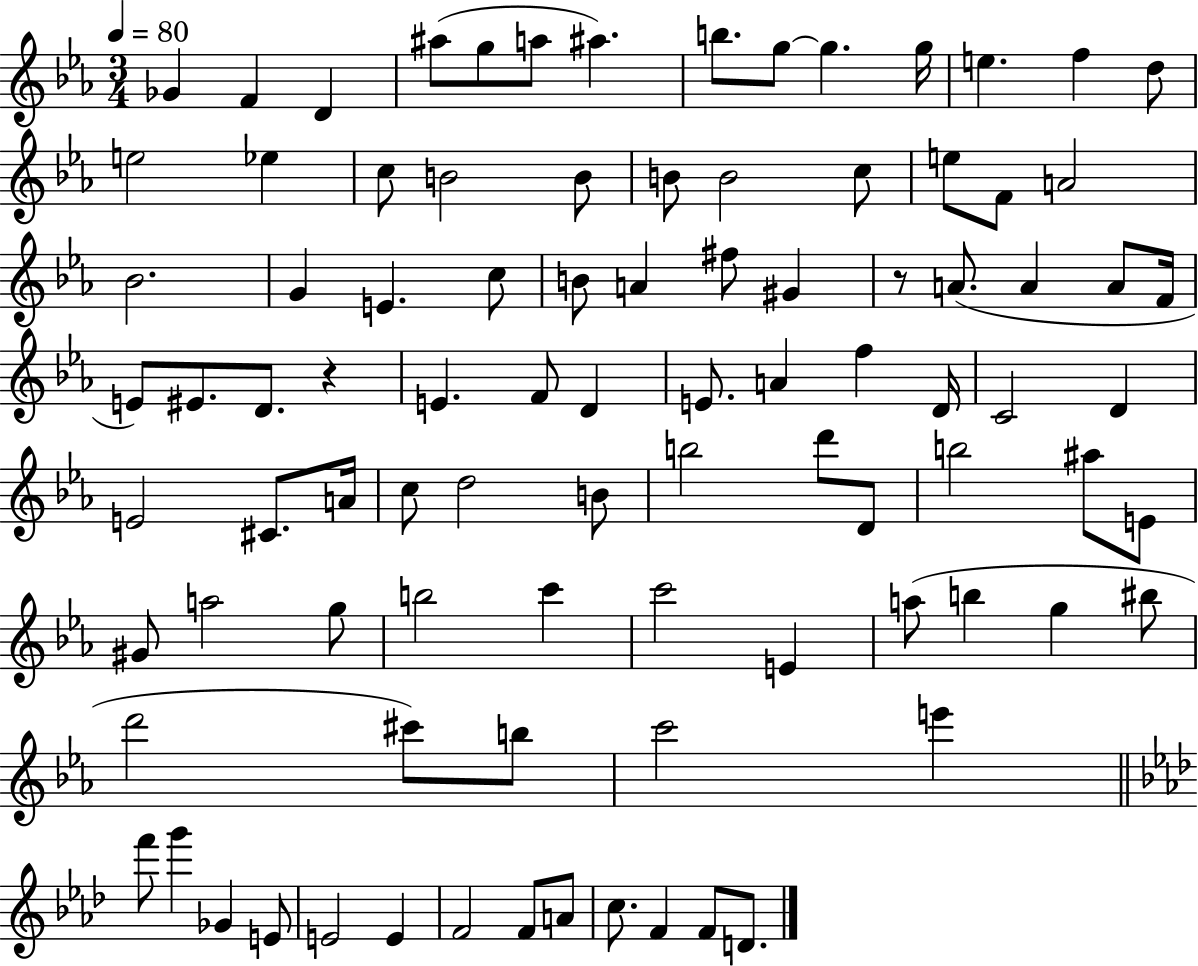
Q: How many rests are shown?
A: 2